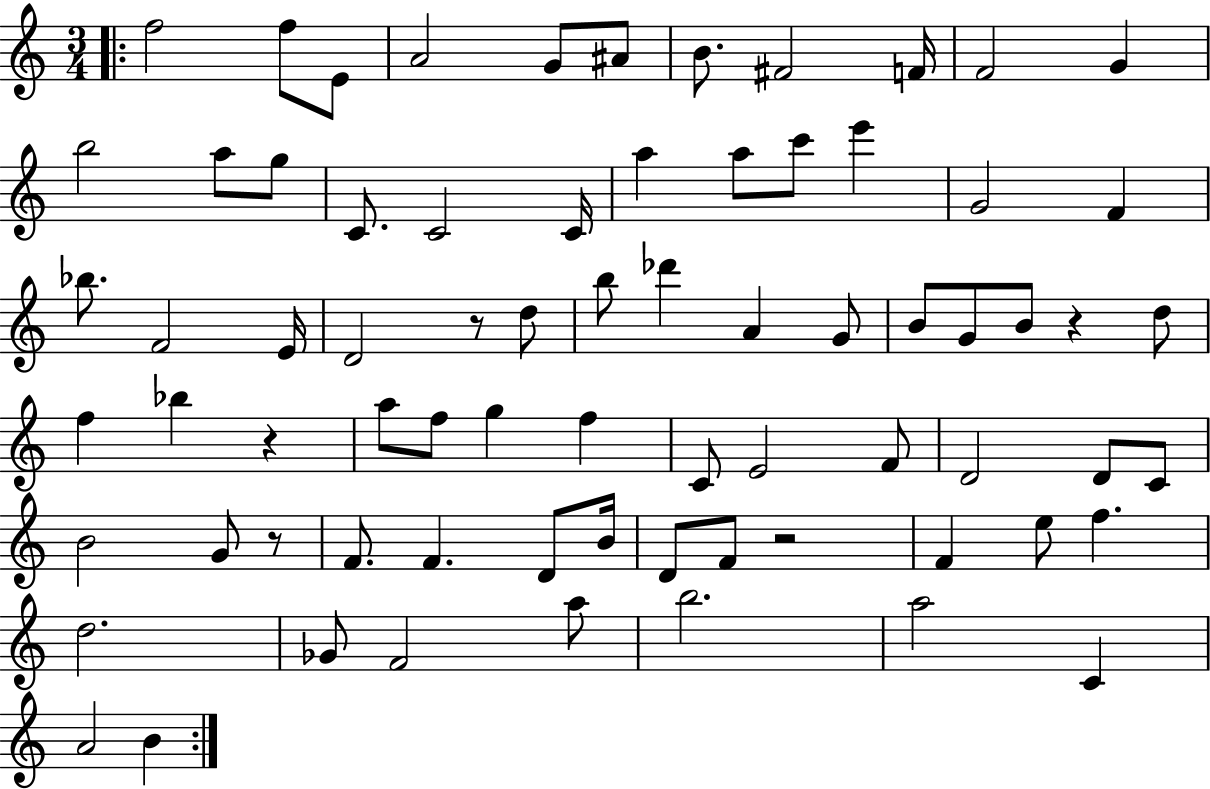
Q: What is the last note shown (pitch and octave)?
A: B4